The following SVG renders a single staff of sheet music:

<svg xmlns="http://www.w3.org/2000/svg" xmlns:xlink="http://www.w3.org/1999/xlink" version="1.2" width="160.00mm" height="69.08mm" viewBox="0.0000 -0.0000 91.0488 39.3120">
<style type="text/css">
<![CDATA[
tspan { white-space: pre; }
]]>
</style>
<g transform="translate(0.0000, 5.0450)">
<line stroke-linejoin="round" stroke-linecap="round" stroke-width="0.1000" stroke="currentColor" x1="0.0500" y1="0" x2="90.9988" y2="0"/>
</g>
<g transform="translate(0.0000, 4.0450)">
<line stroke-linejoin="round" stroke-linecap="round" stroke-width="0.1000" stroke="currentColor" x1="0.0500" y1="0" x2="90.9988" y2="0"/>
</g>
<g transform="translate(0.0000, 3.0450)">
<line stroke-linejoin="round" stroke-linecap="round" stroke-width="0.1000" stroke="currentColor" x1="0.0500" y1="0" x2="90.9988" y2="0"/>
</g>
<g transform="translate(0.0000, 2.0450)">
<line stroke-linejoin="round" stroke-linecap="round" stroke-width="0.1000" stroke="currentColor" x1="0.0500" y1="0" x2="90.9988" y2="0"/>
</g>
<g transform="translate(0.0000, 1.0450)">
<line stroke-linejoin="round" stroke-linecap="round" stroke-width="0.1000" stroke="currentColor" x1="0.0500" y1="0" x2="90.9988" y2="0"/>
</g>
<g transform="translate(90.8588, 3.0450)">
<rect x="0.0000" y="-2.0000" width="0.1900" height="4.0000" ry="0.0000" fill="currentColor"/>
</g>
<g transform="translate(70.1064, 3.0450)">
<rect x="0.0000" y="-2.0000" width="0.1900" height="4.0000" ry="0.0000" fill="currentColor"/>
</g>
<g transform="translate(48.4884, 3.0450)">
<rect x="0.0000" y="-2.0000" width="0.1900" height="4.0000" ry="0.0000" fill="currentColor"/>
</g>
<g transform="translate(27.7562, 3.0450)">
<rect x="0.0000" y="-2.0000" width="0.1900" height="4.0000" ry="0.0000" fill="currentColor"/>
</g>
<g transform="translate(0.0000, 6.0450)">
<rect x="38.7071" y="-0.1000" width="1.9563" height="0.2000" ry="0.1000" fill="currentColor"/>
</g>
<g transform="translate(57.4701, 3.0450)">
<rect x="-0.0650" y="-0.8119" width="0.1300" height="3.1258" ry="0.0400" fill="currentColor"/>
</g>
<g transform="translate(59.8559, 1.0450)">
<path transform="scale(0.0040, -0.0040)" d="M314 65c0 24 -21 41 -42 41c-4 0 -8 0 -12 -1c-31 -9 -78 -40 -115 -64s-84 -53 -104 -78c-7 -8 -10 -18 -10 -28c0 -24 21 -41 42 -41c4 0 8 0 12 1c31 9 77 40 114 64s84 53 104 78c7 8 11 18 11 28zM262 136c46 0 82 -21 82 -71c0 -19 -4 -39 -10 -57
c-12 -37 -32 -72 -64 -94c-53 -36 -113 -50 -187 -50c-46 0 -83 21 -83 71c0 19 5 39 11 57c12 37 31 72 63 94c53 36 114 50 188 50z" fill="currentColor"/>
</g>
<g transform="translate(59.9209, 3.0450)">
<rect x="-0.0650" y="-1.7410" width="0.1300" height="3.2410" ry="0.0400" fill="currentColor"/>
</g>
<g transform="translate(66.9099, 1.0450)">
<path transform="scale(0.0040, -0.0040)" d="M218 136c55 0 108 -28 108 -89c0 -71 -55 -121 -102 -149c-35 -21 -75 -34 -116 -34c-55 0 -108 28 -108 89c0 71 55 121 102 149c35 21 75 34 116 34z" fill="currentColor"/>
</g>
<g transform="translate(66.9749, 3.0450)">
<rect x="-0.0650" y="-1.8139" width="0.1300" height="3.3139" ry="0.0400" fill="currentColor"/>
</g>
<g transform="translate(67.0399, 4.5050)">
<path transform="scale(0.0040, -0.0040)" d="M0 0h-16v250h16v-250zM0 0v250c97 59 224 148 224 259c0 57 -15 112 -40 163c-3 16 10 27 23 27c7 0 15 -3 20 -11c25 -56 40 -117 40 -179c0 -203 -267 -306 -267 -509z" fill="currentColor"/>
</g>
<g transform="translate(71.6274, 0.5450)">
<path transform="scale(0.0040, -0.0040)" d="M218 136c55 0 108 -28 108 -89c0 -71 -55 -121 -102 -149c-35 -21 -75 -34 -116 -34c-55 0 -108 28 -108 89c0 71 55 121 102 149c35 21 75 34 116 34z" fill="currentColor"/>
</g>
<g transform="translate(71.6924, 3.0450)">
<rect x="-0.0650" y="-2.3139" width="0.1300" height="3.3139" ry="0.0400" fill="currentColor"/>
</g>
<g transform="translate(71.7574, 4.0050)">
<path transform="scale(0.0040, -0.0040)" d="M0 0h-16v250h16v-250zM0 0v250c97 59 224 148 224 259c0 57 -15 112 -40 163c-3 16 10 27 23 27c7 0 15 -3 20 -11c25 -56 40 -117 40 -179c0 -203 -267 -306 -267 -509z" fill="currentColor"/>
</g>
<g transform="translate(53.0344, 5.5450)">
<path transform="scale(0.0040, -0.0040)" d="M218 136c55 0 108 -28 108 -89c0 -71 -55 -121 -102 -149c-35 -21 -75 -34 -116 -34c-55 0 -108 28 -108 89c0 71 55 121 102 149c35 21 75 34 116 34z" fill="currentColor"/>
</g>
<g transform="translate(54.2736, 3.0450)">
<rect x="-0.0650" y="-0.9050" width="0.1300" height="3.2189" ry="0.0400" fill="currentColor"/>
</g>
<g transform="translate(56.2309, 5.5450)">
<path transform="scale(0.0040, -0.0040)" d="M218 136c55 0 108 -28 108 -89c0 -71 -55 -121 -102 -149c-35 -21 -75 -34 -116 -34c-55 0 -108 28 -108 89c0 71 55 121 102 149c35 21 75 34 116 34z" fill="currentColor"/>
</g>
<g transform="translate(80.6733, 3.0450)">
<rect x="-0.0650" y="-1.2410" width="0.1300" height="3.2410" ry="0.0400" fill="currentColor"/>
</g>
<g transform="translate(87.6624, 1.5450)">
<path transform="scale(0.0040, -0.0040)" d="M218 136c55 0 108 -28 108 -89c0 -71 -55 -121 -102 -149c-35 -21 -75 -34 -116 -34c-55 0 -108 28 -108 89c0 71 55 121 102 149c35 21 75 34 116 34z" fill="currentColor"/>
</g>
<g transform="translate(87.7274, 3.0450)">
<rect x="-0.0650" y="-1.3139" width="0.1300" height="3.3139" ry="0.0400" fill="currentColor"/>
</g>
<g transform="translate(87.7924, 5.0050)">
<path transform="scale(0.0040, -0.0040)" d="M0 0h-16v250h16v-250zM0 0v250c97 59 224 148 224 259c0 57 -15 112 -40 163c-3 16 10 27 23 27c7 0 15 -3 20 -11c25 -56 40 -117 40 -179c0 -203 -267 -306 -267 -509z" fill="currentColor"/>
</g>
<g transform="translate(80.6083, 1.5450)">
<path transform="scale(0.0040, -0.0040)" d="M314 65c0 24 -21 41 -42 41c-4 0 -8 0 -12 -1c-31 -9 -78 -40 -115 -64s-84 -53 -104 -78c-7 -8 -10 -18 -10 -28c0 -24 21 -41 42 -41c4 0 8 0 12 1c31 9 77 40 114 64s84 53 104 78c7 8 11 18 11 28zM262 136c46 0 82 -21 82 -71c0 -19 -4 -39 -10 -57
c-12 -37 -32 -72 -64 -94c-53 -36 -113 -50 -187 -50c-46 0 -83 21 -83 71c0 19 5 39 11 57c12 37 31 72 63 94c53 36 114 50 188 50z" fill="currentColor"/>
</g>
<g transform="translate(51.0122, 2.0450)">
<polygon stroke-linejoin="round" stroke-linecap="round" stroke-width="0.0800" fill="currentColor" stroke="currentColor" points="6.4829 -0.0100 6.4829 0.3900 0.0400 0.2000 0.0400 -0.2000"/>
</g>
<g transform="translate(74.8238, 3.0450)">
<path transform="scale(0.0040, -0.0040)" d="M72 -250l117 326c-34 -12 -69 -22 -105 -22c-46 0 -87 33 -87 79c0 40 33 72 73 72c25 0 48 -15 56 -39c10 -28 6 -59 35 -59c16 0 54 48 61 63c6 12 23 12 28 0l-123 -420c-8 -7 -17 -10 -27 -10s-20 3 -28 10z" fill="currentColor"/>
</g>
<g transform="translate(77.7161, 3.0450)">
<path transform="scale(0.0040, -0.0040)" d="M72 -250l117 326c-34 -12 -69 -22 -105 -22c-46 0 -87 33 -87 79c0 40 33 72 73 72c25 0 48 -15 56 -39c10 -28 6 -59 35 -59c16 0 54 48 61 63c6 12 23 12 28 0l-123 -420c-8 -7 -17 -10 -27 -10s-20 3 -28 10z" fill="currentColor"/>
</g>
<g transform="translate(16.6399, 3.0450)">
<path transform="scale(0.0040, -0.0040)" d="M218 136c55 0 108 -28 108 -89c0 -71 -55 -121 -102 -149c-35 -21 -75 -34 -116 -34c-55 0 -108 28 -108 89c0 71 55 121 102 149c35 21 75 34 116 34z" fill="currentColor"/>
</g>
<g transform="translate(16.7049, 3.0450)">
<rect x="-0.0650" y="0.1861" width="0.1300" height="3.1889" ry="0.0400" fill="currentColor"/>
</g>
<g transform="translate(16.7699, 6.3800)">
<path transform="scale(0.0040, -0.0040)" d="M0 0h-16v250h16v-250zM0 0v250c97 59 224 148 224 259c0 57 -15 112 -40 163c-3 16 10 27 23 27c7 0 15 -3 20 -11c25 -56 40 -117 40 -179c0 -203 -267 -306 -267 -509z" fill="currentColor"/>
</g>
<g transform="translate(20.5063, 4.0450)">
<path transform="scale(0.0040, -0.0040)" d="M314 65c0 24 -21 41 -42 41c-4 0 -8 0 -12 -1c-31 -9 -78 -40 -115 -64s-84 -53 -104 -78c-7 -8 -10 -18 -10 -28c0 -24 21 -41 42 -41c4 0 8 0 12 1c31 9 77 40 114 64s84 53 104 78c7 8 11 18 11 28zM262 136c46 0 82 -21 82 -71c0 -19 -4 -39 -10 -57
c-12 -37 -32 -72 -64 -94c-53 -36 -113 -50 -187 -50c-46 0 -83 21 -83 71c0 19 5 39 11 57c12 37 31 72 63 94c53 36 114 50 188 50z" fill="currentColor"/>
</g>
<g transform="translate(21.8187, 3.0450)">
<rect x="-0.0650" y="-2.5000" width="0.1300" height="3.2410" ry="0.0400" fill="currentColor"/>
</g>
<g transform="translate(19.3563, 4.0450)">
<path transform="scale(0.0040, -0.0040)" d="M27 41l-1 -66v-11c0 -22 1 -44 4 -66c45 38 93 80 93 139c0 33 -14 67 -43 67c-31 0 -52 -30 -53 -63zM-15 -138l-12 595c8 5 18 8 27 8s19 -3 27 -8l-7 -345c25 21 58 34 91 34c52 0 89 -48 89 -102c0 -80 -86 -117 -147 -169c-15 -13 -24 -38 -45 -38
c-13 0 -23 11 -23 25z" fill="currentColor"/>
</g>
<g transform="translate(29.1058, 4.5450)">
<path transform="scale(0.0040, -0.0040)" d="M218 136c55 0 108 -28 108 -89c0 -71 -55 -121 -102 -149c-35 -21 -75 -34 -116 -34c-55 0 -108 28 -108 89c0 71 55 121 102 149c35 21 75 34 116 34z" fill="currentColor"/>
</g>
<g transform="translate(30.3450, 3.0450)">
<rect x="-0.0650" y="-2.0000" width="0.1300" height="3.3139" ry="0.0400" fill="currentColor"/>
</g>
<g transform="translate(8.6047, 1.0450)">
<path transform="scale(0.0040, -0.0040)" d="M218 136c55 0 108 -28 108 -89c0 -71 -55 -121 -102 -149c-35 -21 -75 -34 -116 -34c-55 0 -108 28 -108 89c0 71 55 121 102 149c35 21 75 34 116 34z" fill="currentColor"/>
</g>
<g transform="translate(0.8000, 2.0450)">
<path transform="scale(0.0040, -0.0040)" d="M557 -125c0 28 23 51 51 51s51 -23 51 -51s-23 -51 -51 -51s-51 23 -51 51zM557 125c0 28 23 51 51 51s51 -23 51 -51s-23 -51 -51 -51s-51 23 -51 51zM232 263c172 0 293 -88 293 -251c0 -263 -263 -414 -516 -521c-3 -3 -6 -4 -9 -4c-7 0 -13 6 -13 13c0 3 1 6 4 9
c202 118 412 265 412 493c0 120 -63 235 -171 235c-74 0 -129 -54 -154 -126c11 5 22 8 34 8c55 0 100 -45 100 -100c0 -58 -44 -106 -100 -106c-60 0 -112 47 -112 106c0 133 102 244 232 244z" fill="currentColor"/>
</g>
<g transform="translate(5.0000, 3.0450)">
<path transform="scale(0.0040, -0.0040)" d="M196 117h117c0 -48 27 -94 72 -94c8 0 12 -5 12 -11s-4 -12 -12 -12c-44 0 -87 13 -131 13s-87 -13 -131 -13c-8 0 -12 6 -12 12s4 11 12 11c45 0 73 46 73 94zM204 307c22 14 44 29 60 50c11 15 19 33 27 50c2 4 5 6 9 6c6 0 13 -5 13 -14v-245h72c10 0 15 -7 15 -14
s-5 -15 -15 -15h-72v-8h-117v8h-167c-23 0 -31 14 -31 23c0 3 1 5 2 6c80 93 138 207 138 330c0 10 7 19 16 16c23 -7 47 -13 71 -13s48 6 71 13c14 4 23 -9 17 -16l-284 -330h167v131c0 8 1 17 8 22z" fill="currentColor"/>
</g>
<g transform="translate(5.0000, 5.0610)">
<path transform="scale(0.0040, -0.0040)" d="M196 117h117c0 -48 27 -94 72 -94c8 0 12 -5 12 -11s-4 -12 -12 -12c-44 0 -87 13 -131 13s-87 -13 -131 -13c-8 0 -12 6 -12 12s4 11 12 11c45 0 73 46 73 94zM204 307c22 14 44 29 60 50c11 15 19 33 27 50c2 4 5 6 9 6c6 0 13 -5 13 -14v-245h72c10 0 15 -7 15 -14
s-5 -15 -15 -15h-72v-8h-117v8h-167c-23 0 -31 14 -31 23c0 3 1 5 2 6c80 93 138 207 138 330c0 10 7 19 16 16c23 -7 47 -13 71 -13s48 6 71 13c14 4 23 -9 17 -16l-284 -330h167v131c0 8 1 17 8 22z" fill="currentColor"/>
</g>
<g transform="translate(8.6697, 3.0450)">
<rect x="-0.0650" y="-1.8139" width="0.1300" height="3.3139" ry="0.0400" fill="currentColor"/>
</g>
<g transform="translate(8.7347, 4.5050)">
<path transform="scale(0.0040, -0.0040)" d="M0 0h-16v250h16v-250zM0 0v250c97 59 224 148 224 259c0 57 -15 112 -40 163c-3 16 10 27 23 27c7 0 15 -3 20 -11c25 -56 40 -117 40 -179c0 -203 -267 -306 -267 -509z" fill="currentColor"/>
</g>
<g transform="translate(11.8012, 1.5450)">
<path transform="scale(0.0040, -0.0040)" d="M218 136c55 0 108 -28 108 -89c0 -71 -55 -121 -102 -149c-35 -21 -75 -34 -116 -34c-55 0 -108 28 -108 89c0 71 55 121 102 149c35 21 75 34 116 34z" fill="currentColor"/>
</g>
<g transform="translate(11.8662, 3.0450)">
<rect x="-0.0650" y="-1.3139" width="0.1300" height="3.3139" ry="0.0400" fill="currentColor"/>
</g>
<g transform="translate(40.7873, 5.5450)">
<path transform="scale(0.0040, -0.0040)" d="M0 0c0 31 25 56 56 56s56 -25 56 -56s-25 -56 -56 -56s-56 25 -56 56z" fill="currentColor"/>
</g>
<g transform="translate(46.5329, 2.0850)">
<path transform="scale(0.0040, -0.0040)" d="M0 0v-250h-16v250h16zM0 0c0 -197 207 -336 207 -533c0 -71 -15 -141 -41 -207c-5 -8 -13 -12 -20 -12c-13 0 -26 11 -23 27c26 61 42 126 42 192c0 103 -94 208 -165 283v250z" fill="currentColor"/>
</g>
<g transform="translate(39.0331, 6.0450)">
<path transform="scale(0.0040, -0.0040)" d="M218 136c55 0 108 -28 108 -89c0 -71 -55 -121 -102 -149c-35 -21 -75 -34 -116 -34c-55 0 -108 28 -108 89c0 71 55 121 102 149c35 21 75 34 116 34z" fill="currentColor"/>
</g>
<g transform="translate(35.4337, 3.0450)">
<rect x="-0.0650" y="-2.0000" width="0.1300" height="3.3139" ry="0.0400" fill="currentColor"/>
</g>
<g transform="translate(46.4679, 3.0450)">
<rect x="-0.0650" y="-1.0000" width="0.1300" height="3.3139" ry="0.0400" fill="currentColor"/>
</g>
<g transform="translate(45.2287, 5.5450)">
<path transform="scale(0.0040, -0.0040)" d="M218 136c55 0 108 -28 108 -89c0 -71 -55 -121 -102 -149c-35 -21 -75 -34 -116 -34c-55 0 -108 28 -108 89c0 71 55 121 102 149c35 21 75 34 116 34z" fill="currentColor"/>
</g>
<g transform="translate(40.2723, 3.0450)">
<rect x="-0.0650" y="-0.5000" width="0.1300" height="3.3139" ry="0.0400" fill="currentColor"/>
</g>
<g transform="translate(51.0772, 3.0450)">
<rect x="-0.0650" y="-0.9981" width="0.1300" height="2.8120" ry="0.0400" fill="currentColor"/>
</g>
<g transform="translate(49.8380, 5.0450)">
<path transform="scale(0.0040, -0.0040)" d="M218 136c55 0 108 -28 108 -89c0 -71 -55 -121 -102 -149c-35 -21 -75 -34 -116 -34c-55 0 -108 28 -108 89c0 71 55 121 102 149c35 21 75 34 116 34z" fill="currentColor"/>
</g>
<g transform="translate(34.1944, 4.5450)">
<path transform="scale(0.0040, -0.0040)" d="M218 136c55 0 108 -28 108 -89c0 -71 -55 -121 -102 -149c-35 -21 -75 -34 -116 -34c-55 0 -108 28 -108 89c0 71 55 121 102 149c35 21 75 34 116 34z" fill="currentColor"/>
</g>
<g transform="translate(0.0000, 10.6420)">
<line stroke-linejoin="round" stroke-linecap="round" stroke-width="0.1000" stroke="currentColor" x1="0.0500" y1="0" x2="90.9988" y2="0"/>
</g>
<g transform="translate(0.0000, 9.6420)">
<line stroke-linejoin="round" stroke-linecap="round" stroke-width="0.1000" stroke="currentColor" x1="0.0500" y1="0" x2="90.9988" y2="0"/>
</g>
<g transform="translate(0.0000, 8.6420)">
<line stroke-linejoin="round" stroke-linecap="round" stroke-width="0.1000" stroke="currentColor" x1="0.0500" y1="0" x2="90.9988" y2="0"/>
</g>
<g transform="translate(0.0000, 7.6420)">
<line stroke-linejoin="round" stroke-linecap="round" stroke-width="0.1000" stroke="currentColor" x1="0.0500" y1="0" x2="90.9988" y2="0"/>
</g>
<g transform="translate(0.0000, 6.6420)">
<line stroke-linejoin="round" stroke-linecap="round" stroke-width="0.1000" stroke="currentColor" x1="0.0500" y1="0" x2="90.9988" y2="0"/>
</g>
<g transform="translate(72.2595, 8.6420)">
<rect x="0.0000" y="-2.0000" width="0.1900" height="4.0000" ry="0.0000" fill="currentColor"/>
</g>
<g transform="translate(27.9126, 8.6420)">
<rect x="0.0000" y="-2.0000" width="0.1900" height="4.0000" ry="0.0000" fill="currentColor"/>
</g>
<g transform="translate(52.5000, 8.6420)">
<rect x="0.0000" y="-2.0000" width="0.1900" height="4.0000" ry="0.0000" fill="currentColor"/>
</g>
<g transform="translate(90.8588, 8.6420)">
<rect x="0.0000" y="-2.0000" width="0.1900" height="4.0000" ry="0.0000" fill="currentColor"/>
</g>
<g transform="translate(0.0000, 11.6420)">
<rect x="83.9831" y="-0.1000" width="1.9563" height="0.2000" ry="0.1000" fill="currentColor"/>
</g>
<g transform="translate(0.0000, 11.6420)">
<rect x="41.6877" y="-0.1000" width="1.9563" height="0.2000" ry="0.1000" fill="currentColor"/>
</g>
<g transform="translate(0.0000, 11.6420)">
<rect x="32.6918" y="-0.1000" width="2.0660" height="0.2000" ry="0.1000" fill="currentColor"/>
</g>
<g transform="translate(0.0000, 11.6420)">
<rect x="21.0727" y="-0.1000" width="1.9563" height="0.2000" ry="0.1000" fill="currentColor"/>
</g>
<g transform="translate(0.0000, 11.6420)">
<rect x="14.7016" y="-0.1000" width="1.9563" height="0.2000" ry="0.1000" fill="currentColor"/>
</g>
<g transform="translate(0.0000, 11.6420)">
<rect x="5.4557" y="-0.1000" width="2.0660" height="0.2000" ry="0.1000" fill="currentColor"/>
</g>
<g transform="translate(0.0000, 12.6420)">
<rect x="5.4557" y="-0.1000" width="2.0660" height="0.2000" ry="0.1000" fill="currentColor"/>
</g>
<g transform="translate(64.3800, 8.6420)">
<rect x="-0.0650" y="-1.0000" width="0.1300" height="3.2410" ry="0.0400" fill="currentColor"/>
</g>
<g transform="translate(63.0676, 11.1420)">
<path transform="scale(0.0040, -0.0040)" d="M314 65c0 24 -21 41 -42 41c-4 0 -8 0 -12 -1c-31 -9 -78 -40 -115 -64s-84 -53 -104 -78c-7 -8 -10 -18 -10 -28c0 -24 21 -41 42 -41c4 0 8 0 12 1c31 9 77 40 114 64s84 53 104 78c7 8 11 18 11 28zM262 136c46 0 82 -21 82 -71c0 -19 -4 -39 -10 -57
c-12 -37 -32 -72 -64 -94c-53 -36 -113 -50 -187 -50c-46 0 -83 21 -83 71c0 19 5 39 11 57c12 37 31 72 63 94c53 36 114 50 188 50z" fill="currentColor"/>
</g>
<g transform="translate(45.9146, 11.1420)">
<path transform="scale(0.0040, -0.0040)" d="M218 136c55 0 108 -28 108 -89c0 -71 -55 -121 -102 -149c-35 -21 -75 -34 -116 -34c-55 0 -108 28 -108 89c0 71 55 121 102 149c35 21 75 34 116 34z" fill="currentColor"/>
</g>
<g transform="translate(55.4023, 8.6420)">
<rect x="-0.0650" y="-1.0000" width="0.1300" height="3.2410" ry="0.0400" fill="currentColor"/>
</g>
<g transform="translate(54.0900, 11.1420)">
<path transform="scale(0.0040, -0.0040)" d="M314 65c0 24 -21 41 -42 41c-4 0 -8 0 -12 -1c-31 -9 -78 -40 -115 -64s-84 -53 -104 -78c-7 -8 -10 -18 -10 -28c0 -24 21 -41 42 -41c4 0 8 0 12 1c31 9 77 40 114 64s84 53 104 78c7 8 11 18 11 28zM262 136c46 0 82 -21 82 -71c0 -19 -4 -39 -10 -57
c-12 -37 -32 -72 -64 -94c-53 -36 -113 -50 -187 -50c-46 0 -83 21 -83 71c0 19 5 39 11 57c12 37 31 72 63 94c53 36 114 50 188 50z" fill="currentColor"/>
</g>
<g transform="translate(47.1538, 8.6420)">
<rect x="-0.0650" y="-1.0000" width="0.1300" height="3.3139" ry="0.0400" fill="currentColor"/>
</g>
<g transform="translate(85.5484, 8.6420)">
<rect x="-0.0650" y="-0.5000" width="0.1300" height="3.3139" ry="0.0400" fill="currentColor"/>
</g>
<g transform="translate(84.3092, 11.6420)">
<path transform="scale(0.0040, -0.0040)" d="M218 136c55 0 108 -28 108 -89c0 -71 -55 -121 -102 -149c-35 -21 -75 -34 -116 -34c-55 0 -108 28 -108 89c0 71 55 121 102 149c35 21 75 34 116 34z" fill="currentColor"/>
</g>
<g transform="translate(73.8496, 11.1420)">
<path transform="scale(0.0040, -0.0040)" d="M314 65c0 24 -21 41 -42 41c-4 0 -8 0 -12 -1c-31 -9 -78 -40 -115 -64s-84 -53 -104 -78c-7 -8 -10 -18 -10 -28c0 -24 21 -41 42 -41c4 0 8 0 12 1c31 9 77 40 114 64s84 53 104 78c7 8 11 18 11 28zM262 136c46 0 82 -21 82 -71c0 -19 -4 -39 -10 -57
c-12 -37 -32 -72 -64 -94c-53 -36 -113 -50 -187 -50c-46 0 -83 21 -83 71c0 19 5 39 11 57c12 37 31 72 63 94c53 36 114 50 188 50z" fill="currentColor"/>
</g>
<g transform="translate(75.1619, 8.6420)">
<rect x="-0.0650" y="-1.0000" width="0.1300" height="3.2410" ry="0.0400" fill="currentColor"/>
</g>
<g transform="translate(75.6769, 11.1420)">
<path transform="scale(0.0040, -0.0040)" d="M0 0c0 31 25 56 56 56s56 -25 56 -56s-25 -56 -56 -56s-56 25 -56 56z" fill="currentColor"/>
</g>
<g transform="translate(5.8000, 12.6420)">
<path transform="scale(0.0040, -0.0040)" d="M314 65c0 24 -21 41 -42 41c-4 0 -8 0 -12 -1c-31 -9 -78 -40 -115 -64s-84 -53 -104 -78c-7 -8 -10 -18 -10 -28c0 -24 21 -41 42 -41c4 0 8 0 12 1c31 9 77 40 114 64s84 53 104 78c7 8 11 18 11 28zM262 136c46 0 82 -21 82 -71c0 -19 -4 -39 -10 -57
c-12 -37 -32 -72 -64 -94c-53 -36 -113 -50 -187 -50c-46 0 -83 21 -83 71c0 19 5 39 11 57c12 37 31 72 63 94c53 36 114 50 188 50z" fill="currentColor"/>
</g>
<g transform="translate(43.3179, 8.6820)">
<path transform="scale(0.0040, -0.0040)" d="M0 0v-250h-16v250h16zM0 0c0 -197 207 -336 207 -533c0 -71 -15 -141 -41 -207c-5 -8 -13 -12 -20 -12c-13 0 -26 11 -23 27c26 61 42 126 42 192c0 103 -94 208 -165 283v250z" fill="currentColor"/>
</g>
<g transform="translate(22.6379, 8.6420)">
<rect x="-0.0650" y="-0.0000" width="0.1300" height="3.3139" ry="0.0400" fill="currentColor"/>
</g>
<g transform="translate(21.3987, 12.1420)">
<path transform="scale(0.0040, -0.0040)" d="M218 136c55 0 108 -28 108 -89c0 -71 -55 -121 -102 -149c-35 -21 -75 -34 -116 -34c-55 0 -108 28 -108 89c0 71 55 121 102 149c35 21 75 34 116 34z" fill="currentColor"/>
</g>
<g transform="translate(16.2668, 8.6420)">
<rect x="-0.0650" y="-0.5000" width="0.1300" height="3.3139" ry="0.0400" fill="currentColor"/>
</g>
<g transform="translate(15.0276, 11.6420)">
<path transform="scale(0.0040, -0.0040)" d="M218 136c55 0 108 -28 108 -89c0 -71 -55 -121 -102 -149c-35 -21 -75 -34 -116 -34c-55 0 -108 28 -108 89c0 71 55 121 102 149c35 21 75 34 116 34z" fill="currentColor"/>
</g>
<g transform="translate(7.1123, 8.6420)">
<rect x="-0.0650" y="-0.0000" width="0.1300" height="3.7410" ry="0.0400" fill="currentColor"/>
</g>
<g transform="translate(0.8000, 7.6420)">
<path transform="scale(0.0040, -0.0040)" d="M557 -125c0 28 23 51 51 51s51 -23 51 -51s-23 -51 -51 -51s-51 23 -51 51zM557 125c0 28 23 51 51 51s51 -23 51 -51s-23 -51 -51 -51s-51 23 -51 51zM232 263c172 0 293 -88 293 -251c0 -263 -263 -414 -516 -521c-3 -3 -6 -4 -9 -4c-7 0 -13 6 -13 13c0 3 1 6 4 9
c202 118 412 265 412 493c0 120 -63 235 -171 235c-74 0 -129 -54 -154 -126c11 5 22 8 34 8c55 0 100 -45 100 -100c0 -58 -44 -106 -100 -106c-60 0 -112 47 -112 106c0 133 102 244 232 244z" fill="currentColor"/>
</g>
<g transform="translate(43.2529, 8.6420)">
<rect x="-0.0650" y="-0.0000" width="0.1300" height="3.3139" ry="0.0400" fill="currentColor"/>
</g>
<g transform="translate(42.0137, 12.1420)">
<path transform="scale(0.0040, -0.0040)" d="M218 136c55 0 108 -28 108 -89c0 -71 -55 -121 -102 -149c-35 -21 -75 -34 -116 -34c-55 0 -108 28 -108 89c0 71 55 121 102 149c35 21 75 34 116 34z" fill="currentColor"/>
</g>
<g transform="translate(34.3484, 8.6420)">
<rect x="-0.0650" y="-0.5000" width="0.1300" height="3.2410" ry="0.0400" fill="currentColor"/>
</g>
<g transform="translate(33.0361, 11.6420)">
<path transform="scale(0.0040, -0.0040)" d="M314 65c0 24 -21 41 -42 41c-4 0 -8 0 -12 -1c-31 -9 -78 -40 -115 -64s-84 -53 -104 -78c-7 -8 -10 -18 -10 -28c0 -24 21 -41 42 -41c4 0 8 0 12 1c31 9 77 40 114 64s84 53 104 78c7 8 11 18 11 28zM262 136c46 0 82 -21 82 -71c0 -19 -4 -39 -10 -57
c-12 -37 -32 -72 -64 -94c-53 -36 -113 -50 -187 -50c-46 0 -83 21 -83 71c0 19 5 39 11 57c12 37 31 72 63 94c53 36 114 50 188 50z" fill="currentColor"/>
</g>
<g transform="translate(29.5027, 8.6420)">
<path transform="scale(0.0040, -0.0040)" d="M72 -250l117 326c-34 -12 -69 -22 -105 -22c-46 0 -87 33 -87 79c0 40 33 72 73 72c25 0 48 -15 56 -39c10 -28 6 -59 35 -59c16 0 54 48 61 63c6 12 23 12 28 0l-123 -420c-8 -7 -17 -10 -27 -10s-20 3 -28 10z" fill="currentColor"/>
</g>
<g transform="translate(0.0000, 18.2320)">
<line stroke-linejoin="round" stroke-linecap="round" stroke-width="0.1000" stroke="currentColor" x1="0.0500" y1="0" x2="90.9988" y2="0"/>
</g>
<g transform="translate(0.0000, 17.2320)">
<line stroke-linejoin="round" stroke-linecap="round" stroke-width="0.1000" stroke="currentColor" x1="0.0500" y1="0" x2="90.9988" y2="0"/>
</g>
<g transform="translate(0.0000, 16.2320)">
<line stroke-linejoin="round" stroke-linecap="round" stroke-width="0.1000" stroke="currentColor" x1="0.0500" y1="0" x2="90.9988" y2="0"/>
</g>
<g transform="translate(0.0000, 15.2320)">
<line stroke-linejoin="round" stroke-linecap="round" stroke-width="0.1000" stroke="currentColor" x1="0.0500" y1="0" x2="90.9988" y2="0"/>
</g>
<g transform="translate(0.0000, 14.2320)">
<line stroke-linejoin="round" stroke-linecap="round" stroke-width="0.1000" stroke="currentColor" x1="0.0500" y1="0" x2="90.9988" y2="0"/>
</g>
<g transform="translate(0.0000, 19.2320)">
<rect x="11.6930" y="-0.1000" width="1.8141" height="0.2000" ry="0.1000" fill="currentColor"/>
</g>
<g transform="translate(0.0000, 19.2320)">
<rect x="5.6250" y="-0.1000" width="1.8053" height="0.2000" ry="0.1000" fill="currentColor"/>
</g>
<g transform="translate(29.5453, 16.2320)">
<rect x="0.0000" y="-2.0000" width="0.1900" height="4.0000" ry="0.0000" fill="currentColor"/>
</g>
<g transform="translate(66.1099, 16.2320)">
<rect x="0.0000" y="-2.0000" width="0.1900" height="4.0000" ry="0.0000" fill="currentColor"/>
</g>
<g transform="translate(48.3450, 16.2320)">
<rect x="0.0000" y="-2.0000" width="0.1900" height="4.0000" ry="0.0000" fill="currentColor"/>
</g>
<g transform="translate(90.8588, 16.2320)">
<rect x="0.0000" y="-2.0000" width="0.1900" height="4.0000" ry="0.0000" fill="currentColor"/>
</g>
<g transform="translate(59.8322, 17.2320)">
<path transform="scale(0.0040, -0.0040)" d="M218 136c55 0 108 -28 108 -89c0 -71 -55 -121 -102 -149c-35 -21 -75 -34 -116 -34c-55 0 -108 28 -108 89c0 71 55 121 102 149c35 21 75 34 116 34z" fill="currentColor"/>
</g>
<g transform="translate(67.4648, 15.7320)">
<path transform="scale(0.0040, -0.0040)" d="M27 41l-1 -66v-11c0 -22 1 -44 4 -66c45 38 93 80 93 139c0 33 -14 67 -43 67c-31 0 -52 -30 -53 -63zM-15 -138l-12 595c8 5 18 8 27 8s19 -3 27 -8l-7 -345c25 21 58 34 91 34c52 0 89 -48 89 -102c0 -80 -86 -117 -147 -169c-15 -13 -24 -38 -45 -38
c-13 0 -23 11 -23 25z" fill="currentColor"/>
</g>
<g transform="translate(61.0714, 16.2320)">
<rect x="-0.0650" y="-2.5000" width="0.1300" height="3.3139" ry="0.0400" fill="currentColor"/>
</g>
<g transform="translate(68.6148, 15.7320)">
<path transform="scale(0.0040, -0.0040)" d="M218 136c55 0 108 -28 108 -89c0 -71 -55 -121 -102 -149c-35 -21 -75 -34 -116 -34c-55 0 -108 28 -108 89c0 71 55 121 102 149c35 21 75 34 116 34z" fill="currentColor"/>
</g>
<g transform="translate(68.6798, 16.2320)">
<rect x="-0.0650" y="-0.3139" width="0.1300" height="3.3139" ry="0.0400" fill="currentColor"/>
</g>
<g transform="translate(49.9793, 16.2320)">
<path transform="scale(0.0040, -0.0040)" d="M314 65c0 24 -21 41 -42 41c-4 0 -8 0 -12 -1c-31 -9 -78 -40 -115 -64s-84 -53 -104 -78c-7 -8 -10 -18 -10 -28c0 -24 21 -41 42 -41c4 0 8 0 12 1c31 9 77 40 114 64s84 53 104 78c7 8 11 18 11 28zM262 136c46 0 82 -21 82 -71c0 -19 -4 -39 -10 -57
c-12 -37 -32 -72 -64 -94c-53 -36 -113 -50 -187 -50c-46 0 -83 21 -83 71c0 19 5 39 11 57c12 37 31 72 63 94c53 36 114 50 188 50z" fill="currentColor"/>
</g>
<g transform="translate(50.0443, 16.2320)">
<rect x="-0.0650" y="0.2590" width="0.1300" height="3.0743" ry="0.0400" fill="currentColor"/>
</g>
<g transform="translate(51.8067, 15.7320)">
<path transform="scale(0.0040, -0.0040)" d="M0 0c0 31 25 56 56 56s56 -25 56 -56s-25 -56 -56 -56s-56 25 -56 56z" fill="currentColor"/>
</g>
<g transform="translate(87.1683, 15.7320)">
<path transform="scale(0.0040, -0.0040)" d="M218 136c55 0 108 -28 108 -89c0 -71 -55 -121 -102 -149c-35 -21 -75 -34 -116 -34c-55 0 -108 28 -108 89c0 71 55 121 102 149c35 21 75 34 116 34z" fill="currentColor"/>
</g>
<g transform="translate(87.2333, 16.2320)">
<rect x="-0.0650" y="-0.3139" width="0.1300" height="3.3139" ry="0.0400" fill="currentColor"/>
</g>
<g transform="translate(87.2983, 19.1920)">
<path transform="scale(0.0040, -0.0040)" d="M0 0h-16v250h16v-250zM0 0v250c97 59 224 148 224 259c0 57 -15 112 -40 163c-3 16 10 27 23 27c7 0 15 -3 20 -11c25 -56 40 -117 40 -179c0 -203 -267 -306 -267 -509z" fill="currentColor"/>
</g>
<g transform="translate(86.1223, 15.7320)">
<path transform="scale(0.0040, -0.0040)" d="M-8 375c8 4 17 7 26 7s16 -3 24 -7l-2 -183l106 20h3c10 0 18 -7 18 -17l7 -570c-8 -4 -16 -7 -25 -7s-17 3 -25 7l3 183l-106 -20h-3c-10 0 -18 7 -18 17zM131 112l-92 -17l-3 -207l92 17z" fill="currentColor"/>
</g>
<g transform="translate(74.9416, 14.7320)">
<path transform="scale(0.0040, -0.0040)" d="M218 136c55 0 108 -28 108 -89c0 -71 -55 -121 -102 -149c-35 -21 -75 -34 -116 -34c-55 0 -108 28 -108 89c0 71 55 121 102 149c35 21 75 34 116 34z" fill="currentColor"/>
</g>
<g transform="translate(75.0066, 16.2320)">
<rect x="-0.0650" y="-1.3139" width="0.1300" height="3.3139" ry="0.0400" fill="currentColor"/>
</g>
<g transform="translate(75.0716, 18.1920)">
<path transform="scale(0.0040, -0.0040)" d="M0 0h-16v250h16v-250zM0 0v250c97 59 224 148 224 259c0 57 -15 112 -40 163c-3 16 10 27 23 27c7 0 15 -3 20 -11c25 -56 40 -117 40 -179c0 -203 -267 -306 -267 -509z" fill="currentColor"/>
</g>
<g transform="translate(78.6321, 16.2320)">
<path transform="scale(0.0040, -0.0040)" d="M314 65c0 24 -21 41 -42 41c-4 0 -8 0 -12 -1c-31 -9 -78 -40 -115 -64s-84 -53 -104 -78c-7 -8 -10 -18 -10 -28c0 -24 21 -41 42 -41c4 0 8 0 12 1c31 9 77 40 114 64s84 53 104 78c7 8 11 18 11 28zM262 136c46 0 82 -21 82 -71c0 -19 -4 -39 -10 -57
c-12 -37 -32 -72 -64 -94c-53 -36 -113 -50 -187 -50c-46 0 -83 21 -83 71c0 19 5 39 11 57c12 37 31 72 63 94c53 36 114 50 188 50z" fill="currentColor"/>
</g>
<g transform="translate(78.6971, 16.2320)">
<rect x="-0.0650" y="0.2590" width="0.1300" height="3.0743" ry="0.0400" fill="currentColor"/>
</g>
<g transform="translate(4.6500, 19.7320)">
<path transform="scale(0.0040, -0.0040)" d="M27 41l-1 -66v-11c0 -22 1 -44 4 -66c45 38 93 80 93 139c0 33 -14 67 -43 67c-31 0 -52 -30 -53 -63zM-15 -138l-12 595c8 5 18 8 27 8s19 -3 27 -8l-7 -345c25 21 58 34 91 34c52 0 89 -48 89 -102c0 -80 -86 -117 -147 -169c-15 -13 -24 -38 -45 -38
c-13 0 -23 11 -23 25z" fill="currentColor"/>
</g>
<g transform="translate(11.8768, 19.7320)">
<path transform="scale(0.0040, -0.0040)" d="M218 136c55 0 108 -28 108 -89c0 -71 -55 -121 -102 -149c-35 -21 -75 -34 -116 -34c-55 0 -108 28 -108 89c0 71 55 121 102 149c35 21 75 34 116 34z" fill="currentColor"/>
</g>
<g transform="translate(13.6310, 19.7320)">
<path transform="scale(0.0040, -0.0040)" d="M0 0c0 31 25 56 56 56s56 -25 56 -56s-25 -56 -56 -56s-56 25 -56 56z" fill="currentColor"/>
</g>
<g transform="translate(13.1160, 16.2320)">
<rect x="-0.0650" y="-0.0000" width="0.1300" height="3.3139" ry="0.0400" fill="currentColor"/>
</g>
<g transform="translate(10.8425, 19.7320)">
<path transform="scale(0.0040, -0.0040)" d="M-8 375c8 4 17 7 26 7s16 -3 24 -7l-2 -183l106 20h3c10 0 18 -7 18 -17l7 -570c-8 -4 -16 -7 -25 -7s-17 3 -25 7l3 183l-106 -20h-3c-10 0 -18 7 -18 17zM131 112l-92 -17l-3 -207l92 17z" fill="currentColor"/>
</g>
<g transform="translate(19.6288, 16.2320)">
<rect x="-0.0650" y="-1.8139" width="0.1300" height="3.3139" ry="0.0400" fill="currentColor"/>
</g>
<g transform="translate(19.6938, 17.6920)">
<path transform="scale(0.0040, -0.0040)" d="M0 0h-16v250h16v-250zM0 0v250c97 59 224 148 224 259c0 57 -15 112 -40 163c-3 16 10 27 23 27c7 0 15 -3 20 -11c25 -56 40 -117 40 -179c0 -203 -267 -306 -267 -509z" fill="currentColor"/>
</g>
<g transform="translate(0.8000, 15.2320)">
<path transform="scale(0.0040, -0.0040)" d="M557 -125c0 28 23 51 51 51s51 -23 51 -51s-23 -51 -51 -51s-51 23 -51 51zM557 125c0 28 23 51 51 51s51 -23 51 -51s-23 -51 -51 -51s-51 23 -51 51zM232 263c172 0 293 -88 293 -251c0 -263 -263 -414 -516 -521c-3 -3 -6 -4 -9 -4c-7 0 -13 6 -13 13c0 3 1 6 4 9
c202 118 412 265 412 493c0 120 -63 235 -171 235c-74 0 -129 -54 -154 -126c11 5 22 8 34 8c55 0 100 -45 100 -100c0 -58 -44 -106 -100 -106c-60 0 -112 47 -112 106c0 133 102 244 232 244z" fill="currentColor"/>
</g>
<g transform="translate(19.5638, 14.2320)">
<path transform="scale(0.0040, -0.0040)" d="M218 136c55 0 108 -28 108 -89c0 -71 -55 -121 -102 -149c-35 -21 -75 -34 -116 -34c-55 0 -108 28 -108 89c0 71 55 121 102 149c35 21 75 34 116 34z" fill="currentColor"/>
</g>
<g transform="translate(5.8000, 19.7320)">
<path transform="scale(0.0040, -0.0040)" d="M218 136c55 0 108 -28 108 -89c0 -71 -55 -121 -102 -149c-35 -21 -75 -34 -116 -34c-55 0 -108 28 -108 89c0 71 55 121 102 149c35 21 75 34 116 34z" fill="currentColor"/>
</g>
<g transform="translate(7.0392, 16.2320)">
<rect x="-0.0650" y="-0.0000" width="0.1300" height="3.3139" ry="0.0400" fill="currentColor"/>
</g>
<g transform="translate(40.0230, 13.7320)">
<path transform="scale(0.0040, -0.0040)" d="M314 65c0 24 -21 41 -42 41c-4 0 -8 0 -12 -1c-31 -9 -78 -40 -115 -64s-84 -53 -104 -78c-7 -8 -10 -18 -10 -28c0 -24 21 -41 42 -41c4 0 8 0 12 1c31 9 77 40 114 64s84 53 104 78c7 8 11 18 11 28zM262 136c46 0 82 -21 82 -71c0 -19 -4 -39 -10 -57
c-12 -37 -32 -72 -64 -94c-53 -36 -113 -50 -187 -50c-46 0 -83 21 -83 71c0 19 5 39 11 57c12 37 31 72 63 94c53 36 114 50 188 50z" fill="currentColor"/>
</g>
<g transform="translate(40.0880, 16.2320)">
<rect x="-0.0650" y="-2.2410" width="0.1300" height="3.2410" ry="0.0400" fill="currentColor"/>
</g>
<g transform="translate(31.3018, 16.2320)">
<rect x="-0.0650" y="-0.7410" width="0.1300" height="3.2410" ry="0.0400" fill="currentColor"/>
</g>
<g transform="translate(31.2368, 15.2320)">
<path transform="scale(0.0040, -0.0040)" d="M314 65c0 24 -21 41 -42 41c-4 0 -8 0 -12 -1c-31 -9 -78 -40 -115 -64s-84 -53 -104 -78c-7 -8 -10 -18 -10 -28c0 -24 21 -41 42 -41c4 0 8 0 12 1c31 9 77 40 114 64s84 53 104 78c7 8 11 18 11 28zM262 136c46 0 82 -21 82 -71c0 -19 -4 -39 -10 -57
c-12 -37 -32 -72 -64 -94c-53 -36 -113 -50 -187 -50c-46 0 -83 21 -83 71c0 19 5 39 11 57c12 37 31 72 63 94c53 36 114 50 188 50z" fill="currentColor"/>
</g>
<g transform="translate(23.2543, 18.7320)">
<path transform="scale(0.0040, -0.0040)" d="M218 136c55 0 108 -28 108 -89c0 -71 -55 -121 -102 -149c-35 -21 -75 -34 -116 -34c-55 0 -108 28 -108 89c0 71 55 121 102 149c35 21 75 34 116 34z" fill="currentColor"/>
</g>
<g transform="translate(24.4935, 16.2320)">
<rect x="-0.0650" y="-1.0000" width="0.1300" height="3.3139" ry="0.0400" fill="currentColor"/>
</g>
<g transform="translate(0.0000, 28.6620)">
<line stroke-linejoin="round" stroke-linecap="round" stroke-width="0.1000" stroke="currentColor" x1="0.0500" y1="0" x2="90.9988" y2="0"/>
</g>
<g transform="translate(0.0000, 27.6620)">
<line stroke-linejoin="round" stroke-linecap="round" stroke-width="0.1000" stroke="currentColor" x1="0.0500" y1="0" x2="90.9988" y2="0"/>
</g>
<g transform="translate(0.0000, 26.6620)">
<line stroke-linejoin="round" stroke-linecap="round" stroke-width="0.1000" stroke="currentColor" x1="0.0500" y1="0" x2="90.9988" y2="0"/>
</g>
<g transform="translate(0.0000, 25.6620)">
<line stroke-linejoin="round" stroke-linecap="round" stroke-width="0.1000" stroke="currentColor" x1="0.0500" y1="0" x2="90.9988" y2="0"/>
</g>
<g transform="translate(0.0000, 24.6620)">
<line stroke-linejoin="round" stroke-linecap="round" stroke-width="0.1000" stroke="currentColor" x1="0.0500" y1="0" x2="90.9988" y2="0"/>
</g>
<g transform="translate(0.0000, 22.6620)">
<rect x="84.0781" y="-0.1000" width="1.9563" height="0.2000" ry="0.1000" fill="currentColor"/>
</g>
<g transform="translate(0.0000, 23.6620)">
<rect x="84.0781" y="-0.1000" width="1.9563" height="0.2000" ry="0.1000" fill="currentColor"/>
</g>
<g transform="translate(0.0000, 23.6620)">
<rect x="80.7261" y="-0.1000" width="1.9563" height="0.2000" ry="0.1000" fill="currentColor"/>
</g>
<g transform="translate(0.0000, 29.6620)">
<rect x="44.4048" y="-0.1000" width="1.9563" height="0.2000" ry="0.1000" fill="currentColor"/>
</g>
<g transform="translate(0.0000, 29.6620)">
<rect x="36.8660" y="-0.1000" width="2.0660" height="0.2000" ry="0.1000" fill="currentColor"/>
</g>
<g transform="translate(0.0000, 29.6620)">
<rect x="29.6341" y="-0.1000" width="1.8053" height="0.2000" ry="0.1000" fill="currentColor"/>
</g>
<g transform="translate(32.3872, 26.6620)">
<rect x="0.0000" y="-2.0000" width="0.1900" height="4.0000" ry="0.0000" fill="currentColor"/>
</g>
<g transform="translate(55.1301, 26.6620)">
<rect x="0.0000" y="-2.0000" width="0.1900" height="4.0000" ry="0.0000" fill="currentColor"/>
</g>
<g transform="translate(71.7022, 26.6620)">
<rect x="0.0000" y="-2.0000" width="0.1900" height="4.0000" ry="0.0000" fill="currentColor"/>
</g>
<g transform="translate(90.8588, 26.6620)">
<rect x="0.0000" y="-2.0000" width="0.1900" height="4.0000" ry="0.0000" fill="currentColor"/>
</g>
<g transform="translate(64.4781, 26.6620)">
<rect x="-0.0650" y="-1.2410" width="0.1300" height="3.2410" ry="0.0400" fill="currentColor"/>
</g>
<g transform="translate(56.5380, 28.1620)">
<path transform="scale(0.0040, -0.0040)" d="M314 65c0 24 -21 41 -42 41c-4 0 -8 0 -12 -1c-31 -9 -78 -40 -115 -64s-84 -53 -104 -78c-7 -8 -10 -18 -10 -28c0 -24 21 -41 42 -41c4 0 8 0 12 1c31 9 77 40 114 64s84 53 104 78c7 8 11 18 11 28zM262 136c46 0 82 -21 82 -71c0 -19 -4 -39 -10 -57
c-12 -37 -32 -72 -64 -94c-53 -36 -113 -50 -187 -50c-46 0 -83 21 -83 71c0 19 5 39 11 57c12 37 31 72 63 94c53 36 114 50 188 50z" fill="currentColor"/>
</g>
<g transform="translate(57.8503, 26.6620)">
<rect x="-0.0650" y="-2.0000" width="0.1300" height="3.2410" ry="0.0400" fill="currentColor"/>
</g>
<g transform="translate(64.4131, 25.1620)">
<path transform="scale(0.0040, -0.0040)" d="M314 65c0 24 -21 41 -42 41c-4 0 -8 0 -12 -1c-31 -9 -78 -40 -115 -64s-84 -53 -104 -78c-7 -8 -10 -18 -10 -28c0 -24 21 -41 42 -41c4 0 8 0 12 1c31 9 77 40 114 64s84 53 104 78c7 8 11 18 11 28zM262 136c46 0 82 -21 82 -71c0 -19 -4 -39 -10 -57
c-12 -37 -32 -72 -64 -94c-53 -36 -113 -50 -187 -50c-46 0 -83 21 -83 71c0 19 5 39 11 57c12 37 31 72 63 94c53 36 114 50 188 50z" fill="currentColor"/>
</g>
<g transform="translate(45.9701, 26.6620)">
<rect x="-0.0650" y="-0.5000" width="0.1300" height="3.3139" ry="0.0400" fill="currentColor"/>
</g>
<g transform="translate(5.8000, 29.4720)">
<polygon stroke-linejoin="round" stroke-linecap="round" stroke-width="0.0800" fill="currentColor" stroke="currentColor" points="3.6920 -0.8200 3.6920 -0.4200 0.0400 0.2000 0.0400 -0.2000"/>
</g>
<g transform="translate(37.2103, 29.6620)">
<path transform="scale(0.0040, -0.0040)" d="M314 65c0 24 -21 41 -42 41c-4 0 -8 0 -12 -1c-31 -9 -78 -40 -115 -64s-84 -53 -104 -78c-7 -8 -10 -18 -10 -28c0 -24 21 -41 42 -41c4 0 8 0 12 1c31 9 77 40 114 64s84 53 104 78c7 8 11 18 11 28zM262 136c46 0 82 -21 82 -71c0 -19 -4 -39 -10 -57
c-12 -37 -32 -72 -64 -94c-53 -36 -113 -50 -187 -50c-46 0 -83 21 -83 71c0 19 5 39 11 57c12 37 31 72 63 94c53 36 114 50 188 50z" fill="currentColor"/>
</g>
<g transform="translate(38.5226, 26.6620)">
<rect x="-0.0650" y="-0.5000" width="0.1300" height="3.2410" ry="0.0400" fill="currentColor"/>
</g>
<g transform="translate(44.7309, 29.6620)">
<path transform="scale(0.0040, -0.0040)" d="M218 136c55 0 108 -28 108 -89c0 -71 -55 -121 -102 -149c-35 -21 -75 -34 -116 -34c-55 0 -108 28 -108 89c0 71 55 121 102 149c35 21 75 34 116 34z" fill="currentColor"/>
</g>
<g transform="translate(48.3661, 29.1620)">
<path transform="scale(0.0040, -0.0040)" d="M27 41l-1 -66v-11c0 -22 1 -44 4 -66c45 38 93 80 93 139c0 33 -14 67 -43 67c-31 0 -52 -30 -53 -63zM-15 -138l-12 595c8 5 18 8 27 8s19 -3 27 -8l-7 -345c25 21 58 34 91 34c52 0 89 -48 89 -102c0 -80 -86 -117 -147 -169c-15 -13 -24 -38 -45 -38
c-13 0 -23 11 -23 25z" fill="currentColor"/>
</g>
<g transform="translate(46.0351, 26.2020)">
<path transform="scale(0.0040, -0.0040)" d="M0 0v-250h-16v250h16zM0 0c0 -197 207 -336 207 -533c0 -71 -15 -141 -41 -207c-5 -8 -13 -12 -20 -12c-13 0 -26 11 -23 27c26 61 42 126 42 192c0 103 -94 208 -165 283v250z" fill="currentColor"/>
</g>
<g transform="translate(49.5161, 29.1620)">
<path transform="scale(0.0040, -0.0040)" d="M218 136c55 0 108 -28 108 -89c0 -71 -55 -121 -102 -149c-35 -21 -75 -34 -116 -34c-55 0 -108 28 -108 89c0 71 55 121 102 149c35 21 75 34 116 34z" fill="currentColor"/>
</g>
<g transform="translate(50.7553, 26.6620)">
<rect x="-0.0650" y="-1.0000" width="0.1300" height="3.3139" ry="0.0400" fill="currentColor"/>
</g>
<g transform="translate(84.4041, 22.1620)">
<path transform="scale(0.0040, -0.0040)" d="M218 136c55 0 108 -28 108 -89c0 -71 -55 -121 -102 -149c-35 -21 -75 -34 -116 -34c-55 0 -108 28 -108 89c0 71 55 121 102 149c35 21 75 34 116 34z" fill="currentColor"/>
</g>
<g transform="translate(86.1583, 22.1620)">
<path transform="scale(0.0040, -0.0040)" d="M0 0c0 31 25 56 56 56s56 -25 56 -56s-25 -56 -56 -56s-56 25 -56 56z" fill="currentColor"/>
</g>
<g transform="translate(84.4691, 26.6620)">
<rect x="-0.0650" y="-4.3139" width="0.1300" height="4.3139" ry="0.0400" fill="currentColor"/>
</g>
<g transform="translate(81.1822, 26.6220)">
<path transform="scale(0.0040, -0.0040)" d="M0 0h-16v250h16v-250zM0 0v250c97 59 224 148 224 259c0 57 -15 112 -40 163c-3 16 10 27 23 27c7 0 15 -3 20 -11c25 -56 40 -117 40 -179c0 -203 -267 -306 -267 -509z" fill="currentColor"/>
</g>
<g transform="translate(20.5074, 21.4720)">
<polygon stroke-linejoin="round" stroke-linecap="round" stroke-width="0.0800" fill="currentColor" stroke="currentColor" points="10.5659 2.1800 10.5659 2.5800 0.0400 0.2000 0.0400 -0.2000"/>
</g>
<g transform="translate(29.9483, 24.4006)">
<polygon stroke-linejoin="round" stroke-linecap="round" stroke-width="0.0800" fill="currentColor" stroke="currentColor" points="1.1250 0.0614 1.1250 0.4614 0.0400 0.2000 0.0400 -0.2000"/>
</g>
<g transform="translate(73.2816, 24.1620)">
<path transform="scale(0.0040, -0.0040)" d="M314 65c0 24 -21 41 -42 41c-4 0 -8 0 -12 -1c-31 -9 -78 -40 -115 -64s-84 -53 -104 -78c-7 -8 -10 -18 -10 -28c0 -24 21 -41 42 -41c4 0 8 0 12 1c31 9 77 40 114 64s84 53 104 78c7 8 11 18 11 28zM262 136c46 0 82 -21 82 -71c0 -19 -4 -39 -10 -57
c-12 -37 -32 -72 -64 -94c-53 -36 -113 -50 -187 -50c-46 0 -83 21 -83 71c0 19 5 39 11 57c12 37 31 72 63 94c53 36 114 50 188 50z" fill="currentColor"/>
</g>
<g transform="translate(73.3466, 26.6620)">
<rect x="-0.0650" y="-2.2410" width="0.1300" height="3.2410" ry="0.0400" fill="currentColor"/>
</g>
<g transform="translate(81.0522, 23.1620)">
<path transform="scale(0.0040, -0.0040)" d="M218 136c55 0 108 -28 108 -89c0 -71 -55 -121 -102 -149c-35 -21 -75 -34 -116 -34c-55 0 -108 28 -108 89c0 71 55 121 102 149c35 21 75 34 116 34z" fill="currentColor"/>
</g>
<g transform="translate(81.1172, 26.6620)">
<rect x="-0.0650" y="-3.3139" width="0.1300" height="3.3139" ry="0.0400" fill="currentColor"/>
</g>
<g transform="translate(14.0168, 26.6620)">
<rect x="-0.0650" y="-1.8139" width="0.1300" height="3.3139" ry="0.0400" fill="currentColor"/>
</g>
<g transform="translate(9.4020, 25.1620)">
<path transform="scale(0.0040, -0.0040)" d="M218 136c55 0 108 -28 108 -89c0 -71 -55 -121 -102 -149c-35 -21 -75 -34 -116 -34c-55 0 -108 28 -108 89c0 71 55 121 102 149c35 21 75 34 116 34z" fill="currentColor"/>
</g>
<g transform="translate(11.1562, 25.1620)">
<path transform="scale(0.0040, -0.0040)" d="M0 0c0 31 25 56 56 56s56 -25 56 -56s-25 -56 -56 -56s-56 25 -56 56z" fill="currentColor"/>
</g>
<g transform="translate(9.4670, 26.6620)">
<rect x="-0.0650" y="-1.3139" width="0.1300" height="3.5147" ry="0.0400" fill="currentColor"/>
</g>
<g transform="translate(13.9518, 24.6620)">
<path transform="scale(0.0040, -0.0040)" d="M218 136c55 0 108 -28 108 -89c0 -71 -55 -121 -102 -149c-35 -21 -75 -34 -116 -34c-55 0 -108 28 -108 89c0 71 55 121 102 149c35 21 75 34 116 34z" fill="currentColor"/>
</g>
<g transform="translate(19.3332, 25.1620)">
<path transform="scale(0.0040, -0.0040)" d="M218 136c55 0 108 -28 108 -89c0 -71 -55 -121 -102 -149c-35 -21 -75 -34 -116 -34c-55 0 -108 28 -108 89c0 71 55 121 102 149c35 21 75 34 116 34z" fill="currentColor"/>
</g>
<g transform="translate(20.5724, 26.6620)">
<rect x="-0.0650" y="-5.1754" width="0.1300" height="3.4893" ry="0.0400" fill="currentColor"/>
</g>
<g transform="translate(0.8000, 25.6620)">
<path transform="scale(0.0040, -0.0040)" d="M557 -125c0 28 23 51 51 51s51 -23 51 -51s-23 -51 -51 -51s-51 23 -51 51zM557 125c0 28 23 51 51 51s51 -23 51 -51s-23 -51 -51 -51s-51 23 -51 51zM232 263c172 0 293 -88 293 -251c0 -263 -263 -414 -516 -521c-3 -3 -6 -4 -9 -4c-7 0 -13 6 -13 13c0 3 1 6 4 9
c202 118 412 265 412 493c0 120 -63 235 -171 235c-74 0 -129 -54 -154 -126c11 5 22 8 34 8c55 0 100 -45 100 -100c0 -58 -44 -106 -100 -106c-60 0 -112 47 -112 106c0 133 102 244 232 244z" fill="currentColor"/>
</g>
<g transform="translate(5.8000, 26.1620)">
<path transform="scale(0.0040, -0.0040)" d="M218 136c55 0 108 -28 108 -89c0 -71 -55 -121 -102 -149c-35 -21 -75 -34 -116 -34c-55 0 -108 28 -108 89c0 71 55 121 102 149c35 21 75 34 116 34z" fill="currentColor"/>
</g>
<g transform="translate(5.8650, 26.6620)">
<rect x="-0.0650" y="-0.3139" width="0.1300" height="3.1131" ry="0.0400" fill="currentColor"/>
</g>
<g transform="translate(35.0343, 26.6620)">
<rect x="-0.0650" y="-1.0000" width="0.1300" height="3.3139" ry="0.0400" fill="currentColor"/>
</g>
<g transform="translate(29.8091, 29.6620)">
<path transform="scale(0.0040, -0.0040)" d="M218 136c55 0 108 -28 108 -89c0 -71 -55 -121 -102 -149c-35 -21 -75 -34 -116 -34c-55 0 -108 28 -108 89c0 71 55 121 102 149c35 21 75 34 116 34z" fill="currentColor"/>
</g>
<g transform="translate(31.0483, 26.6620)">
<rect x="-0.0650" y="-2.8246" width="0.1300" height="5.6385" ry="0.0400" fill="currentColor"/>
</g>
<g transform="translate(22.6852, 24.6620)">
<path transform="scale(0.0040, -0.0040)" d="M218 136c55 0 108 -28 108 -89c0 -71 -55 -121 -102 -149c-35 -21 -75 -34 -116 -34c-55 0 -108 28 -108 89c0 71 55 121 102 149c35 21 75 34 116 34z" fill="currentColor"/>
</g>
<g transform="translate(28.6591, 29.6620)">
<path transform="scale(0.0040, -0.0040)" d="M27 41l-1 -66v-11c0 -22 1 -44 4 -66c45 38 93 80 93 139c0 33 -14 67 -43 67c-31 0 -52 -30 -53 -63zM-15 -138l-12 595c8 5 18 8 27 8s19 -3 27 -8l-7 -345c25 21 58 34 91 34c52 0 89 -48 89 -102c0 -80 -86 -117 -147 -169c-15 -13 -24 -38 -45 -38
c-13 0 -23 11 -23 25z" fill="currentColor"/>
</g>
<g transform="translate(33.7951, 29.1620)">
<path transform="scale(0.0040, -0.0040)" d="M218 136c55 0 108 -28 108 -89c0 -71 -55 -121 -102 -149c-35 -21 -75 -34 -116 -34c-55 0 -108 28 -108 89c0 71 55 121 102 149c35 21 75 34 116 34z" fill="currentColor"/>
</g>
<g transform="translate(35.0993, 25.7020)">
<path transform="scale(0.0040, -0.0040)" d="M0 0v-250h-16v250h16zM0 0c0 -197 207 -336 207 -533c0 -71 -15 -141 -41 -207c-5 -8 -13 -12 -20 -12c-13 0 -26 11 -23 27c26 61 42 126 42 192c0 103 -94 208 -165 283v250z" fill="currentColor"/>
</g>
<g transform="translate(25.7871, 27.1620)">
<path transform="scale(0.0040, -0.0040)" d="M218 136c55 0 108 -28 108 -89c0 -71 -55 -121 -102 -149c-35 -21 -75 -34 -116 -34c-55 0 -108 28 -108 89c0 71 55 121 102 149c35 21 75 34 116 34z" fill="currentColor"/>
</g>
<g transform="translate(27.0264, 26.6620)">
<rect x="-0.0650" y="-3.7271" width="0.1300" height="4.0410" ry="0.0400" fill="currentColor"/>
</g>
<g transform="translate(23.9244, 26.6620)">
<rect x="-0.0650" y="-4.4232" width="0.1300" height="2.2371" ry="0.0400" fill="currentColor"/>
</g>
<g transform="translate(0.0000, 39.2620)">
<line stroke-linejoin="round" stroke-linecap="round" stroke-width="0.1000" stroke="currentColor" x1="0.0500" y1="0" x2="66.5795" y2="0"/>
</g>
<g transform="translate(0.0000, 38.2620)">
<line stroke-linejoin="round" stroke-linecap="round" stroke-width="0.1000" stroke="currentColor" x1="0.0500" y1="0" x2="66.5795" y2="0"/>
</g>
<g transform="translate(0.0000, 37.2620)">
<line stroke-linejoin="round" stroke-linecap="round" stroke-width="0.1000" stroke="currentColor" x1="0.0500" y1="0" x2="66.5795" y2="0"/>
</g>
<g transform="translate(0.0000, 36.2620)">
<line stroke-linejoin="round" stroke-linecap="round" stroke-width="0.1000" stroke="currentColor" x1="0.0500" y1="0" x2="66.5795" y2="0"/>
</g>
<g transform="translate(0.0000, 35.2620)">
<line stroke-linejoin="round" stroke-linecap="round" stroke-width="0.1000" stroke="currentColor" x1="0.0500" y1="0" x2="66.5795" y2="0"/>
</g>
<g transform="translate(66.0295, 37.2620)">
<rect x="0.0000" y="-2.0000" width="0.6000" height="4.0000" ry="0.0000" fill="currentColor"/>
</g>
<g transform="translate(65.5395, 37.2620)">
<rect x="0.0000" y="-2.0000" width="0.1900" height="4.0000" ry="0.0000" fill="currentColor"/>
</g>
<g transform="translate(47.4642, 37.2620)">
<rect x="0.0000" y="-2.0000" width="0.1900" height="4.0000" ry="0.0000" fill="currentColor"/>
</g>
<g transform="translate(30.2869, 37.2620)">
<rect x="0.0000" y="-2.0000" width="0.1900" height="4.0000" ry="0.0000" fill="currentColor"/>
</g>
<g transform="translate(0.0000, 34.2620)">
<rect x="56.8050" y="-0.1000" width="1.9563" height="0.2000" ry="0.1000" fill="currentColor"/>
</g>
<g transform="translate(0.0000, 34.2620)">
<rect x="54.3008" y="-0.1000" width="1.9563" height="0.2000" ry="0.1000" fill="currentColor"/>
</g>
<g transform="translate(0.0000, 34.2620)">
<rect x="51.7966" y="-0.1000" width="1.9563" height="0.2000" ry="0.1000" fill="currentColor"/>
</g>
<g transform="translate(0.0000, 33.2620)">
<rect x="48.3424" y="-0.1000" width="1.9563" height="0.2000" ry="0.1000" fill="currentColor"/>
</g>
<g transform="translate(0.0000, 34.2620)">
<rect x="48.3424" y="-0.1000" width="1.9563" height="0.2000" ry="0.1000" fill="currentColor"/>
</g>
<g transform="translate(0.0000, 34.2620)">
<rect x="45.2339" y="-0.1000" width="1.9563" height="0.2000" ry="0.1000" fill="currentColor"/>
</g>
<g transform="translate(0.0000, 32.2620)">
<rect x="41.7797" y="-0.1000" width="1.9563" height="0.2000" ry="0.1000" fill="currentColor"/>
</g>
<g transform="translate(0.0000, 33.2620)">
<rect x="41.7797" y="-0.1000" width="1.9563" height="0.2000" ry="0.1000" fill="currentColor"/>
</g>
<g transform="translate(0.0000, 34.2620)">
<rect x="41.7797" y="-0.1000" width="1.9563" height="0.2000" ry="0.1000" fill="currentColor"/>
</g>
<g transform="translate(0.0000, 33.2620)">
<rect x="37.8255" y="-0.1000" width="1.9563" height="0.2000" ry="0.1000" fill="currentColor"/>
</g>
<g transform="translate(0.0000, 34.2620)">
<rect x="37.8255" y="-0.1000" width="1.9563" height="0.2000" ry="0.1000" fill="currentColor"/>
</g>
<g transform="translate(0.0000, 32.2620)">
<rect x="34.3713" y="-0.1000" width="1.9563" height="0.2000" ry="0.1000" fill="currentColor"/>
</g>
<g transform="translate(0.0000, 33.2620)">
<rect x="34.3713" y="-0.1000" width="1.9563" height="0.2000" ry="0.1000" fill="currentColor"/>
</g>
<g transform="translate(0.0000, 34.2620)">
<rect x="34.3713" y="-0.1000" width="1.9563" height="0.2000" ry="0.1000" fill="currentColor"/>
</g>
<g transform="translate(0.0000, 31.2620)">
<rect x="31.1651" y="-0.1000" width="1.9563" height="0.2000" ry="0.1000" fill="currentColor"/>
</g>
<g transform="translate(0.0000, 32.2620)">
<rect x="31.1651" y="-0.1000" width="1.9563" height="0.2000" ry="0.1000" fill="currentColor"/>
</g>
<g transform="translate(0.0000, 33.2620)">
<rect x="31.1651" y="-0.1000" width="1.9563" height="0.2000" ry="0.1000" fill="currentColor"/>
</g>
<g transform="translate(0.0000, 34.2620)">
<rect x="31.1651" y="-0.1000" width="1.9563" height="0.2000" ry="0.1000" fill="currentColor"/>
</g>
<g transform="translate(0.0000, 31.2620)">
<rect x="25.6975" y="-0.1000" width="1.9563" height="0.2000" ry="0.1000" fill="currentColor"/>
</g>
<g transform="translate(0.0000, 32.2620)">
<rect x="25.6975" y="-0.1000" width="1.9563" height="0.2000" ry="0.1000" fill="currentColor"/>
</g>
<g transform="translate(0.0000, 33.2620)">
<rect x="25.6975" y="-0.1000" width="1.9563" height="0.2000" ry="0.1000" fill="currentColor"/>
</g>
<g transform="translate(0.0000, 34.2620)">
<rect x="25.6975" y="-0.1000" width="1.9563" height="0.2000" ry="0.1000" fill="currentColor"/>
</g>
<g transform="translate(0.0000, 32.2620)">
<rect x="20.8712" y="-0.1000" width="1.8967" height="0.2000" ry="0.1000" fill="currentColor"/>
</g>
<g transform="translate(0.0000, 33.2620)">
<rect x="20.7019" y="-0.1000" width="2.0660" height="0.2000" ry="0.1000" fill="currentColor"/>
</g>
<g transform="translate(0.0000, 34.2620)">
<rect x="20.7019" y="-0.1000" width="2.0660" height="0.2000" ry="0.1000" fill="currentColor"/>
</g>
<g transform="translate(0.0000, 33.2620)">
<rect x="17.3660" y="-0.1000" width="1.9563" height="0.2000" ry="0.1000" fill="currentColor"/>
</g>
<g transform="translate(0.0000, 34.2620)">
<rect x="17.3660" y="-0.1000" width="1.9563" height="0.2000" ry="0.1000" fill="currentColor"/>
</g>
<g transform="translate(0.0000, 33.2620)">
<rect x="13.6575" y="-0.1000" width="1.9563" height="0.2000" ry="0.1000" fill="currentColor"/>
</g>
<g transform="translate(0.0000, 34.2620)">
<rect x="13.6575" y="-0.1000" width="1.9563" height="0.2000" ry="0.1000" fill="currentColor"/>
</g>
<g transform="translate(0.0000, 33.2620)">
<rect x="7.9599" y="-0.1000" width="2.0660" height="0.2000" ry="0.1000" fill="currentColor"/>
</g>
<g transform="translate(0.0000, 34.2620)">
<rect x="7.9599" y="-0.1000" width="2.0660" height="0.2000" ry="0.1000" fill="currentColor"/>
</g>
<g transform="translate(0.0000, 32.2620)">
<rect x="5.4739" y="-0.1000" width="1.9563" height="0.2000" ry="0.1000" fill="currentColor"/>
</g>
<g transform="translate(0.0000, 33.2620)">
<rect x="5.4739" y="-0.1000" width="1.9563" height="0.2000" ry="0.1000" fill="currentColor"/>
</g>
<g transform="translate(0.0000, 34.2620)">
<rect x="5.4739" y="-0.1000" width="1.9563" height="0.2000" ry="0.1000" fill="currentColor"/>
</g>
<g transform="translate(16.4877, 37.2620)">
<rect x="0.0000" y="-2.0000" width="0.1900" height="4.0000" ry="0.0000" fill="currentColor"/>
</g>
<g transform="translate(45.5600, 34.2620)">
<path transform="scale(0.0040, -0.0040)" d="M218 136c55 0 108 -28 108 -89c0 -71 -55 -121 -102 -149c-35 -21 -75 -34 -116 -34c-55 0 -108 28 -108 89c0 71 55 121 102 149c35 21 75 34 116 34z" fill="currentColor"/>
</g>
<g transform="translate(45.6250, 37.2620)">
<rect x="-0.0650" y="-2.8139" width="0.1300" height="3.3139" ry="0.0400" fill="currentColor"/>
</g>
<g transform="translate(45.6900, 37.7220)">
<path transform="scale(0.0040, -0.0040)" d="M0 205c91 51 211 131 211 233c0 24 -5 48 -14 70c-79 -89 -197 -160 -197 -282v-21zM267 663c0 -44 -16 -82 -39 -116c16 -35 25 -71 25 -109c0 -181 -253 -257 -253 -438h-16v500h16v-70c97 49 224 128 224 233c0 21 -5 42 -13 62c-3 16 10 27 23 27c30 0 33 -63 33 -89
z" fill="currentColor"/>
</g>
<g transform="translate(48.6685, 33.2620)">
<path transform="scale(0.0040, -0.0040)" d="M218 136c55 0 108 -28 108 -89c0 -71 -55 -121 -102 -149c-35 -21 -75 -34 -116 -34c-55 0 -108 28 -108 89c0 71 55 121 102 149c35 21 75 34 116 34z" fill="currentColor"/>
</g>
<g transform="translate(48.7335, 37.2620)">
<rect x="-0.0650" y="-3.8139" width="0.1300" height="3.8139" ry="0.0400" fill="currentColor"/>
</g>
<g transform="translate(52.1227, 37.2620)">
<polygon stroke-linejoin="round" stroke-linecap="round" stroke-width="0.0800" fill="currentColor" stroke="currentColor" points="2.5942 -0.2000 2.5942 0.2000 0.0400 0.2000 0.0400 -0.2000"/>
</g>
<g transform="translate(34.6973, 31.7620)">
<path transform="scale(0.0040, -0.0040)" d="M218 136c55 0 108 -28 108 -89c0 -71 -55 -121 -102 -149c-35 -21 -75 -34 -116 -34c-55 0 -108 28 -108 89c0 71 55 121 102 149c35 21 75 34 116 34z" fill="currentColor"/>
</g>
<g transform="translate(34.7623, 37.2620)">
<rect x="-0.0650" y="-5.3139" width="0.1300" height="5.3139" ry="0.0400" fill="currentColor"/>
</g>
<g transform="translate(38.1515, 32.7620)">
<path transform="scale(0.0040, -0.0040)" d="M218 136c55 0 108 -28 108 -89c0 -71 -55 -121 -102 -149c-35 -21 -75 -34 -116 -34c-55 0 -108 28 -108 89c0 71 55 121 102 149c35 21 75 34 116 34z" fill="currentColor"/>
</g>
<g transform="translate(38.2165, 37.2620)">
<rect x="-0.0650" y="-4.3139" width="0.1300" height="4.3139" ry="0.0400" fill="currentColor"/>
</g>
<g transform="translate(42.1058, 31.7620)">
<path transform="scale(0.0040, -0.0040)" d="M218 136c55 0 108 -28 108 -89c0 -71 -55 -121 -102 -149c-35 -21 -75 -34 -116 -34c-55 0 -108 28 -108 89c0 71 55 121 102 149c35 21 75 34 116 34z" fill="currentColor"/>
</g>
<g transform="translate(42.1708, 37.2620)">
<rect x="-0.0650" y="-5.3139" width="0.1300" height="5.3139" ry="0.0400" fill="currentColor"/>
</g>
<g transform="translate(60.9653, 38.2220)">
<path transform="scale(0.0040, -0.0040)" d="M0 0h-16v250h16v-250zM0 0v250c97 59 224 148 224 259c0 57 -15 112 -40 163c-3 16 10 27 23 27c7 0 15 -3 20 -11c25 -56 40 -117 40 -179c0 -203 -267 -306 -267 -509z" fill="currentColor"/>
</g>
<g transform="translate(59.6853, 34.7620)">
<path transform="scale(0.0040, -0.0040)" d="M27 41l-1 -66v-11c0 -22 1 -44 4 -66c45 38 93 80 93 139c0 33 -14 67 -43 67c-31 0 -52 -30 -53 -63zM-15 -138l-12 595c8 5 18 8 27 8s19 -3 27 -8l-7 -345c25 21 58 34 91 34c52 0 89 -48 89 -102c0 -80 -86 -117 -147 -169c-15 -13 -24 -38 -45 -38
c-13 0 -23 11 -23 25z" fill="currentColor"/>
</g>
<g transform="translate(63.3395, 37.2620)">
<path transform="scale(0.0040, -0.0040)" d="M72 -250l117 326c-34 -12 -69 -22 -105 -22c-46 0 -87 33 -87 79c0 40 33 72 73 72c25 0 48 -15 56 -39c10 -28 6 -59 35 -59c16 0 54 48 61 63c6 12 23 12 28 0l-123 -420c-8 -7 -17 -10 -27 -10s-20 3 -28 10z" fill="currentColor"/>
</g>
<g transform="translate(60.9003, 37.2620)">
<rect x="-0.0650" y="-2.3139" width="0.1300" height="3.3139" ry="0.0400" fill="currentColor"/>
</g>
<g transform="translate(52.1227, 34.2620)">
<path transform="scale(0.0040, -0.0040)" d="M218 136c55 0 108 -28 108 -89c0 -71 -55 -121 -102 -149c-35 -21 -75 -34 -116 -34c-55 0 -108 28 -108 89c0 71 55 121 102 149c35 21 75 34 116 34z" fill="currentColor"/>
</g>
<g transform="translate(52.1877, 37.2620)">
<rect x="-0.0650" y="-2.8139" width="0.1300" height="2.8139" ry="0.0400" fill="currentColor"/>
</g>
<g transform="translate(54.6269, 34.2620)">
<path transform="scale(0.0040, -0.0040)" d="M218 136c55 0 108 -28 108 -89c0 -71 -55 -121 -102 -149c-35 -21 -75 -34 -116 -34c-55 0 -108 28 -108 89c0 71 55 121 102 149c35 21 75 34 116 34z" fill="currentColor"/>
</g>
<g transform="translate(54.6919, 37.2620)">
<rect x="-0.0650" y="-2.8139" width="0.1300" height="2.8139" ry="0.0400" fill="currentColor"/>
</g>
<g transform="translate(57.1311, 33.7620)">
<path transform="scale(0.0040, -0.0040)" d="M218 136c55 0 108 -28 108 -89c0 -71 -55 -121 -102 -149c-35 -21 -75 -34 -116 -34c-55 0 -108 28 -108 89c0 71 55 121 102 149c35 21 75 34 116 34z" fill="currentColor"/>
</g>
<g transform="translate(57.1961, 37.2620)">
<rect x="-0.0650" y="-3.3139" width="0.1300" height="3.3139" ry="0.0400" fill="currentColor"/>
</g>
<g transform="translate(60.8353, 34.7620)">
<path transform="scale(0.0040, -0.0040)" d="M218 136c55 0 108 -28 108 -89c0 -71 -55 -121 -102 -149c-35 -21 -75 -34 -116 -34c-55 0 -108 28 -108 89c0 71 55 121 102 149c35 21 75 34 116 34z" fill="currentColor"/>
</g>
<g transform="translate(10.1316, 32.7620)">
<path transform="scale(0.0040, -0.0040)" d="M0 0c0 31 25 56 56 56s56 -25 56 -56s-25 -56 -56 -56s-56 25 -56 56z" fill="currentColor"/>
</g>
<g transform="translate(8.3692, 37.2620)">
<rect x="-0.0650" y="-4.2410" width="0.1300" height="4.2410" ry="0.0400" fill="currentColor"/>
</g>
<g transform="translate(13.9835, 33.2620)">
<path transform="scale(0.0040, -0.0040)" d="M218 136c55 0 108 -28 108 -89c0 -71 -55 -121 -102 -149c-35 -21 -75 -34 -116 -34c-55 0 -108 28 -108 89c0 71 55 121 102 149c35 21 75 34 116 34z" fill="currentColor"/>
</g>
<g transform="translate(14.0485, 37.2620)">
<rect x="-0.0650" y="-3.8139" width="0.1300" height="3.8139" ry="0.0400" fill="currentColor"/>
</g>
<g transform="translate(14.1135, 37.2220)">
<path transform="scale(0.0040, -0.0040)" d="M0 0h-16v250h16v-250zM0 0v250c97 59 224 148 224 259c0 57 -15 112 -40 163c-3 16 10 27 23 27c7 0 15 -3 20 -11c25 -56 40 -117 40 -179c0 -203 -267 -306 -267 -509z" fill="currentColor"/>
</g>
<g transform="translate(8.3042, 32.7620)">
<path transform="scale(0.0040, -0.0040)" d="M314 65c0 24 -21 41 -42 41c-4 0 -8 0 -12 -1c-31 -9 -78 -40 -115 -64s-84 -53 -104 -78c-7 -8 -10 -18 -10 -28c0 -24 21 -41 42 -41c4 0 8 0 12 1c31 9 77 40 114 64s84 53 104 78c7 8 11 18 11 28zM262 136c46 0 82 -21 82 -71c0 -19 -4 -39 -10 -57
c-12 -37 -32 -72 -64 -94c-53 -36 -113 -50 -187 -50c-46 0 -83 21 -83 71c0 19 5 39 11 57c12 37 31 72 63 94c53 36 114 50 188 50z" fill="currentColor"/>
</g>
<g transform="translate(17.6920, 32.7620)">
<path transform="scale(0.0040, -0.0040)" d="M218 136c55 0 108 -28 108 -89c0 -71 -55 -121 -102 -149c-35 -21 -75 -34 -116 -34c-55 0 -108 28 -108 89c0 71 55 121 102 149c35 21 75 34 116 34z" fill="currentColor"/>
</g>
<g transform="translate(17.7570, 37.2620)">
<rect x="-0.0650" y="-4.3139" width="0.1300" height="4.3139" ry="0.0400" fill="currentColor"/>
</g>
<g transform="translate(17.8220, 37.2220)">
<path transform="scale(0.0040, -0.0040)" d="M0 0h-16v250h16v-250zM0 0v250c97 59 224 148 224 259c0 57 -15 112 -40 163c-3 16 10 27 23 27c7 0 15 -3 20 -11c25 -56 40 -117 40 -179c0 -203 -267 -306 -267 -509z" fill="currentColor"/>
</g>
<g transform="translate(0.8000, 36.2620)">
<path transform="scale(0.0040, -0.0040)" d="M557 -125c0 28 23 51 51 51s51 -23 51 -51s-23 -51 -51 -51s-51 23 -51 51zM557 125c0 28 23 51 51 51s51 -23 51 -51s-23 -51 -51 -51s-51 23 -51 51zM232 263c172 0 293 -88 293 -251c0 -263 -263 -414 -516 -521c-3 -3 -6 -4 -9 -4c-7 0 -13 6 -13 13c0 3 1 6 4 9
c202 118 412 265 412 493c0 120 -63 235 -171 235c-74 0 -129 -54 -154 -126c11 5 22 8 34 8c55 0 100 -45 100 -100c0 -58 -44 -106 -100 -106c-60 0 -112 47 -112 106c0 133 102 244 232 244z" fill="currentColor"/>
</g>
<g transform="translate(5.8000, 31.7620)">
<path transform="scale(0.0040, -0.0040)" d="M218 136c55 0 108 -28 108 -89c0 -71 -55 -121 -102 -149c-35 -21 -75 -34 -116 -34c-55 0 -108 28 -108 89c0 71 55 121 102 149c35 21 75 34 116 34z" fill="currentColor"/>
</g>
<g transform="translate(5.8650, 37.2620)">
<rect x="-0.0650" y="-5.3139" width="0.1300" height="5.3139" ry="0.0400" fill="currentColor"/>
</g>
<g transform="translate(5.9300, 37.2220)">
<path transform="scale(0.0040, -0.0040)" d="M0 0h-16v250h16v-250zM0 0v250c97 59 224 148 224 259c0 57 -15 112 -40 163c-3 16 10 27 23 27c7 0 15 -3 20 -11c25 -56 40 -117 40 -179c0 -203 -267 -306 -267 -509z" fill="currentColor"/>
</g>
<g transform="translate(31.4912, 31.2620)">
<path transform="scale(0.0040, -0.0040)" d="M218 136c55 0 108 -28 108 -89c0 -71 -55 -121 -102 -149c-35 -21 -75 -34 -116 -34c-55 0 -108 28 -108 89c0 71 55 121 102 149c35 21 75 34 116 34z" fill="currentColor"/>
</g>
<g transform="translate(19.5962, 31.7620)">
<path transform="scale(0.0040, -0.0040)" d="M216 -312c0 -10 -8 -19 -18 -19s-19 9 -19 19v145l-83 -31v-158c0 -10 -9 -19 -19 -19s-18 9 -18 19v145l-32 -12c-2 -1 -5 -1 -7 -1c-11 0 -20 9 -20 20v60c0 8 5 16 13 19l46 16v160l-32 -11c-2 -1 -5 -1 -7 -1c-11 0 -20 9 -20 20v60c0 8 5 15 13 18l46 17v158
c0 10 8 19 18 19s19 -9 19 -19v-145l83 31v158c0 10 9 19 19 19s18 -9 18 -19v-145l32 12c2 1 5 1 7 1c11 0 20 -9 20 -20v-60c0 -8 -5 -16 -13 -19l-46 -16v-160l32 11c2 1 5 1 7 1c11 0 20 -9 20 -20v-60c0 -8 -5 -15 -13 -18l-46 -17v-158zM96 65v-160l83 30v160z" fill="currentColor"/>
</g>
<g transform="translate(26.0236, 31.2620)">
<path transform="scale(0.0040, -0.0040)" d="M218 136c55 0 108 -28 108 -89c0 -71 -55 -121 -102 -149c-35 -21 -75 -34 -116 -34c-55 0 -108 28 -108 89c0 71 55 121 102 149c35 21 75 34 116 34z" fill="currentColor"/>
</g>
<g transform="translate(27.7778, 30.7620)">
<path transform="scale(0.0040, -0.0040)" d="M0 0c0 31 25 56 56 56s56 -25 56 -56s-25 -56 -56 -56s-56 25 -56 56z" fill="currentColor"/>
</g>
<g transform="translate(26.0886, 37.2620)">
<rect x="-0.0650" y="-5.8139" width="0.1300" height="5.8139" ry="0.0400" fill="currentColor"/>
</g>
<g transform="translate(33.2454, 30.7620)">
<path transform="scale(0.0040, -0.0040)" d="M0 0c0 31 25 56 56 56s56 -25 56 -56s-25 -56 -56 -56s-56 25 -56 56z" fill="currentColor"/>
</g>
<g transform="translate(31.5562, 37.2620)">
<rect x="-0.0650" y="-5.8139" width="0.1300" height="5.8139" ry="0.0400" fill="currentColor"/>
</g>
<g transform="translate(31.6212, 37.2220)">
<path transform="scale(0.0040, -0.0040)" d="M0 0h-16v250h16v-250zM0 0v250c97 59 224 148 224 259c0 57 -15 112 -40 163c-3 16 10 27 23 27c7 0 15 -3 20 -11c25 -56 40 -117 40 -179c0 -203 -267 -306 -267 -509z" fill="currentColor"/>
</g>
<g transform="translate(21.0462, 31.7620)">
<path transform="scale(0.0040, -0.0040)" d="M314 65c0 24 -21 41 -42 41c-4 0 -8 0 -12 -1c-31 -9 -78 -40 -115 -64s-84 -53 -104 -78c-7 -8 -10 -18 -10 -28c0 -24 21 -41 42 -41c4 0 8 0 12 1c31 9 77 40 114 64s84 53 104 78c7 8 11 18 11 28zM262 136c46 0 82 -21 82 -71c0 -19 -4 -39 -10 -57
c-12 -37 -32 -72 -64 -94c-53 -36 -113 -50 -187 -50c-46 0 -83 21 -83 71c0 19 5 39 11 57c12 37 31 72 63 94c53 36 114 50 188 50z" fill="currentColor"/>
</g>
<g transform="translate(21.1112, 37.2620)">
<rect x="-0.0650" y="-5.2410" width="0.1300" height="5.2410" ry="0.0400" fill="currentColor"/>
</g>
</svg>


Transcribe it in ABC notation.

X:1
T:
M:4/4
L:1/8
K:C clef=bass
A, G,2 D, _B,,4 | A,,2 A,,2 E,,3 F,, | G,, F,, F,, A,4 A, | B, z z G,4 G, |
C,,4 E,,2 D,,2 | z E,,4 D,, F,,2 | F,,4 F,,4 | F,,6 E,,2 |
_D,,2 =D,,3 A, F,,2 | F,4 B,4 | D,6 B,,2 | _E,2 G, D,4 =E, |
E, G,3/2 A,2 G, A, C, _E,,/2 | F,, E,,4 E,, _F,,2 | A,,4 G,4 | B,4 D F3 |
A F6 E | F ^A4 B3 | B3/2 A2 F2 A2 C/2 | E2 C C D2 _B, z |]